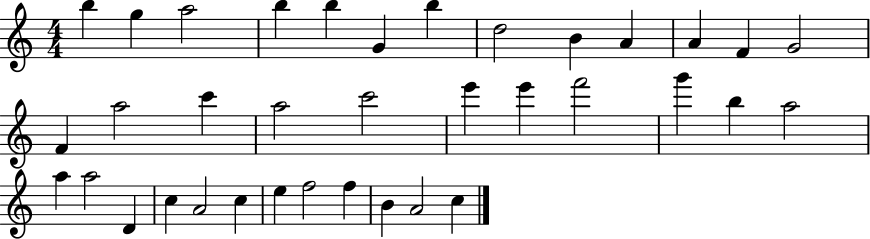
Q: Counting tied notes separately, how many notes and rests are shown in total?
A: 36